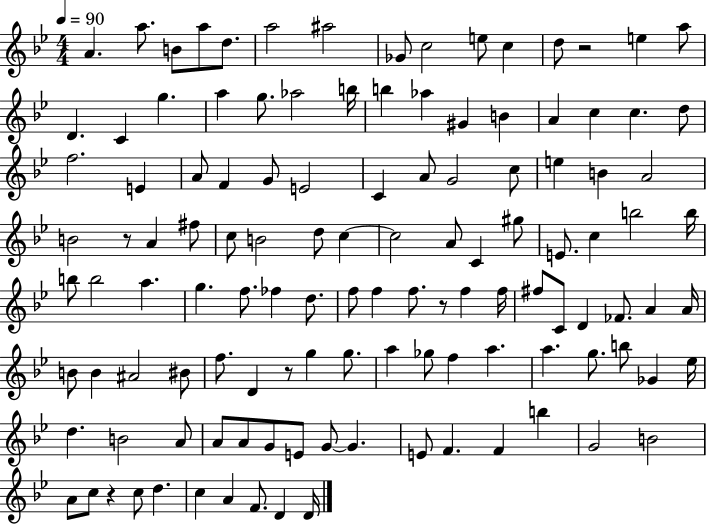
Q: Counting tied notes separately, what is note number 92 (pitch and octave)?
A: Eb5